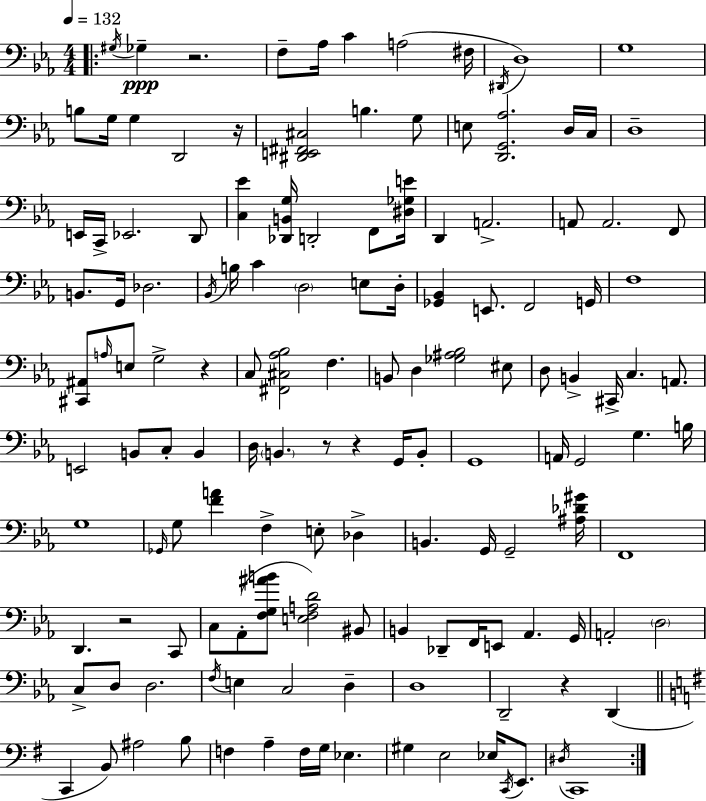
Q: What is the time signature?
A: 4/4